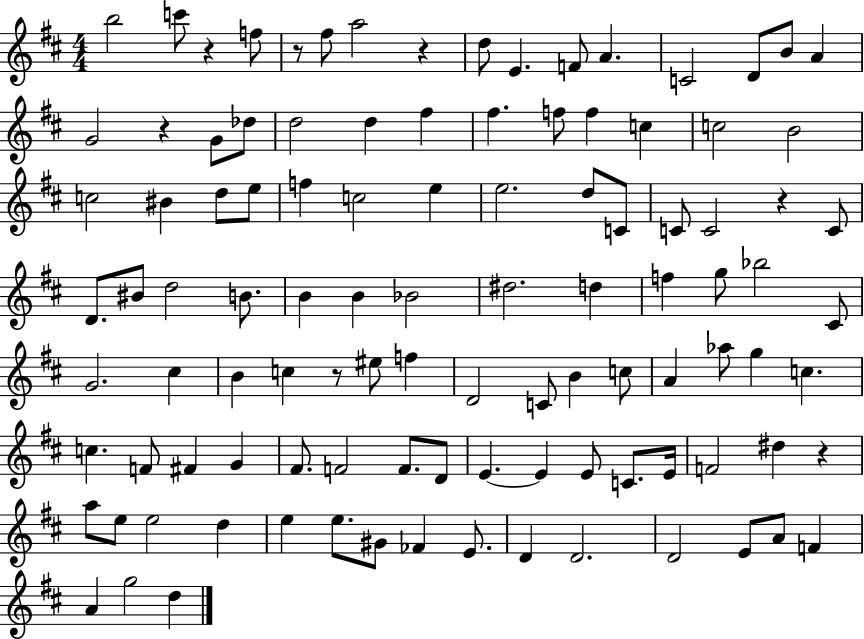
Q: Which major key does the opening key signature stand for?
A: D major